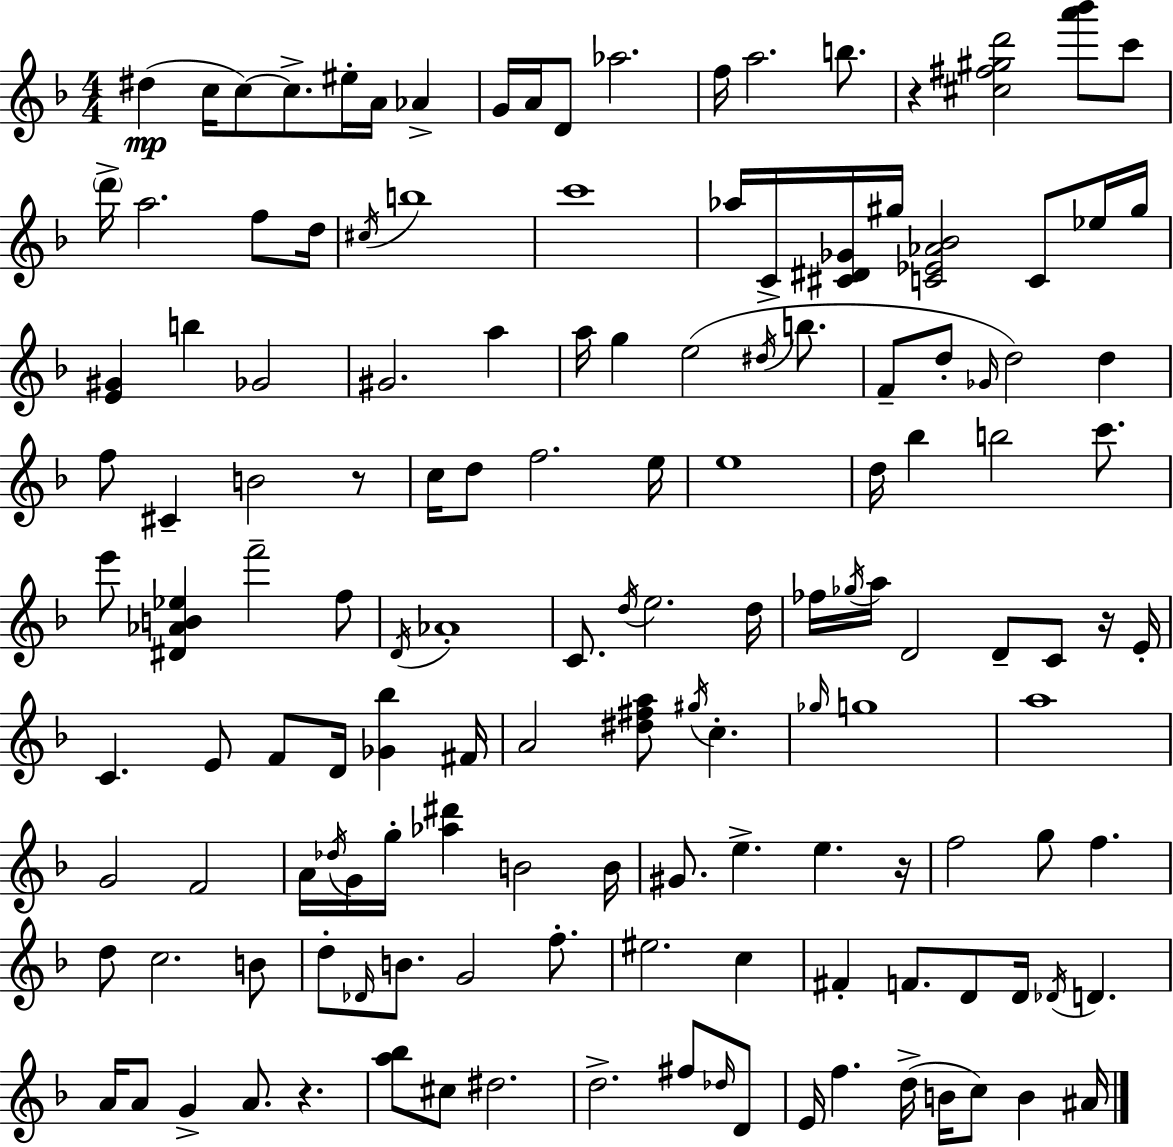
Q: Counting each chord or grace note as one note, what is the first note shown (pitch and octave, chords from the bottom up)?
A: D#5